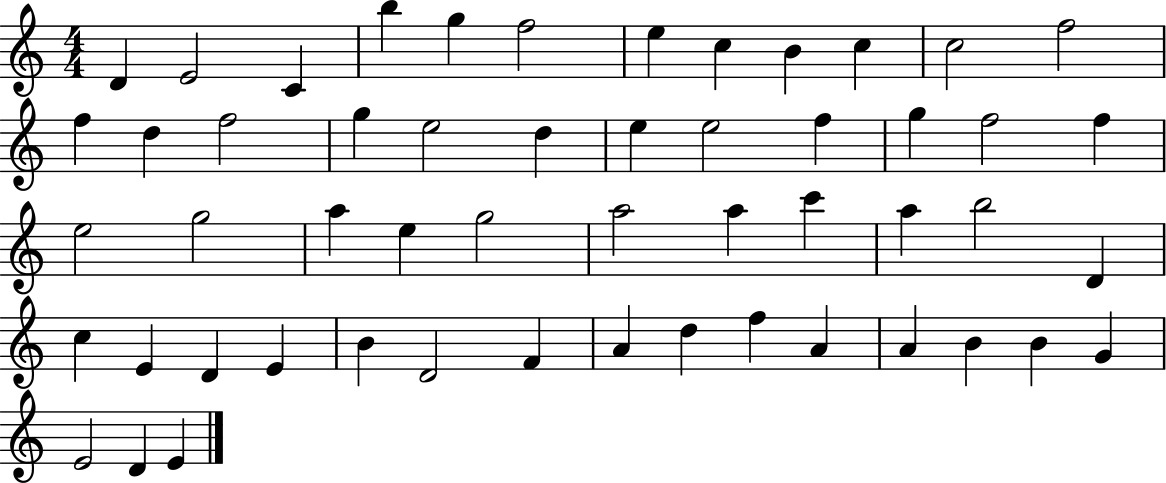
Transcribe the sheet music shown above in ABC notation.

X:1
T:
M:4/4
L:1/8
K:C
D2 E4 C2 | b2 g2 f4 | e2 c2 B2 c2 | c4 f4 |
f2 d2 f4 | g2 e4 d2 | e2 e4 f2 | g2 f4 f2 |
e4 g4 | a2 e2 g4 | a4 a2 c'2 | a2 b4 D2 |
c2 E2 D2 E2 | B2 D4 F2 | A2 d2 f2 A2 | A2 B2 B2 G2 |
E4 D2 E2 |]